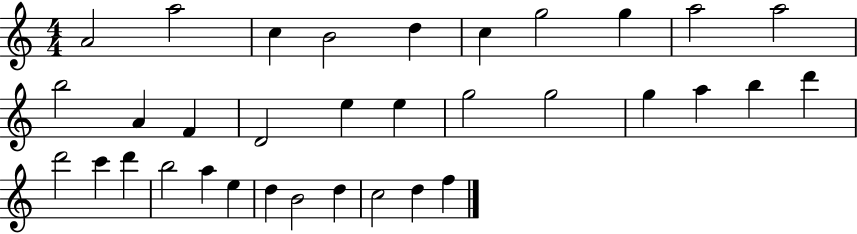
A4/h A5/h C5/q B4/h D5/q C5/q G5/h G5/q A5/h A5/h B5/h A4/q F4/q D4/h E5/q E5/q G5/h G5/h G5/q A5/q B5/q D6/q D6/h C6/q D6/q B5/h A5/q E5/q D5/q B4/h D5/q C5/h D5/q F5/q